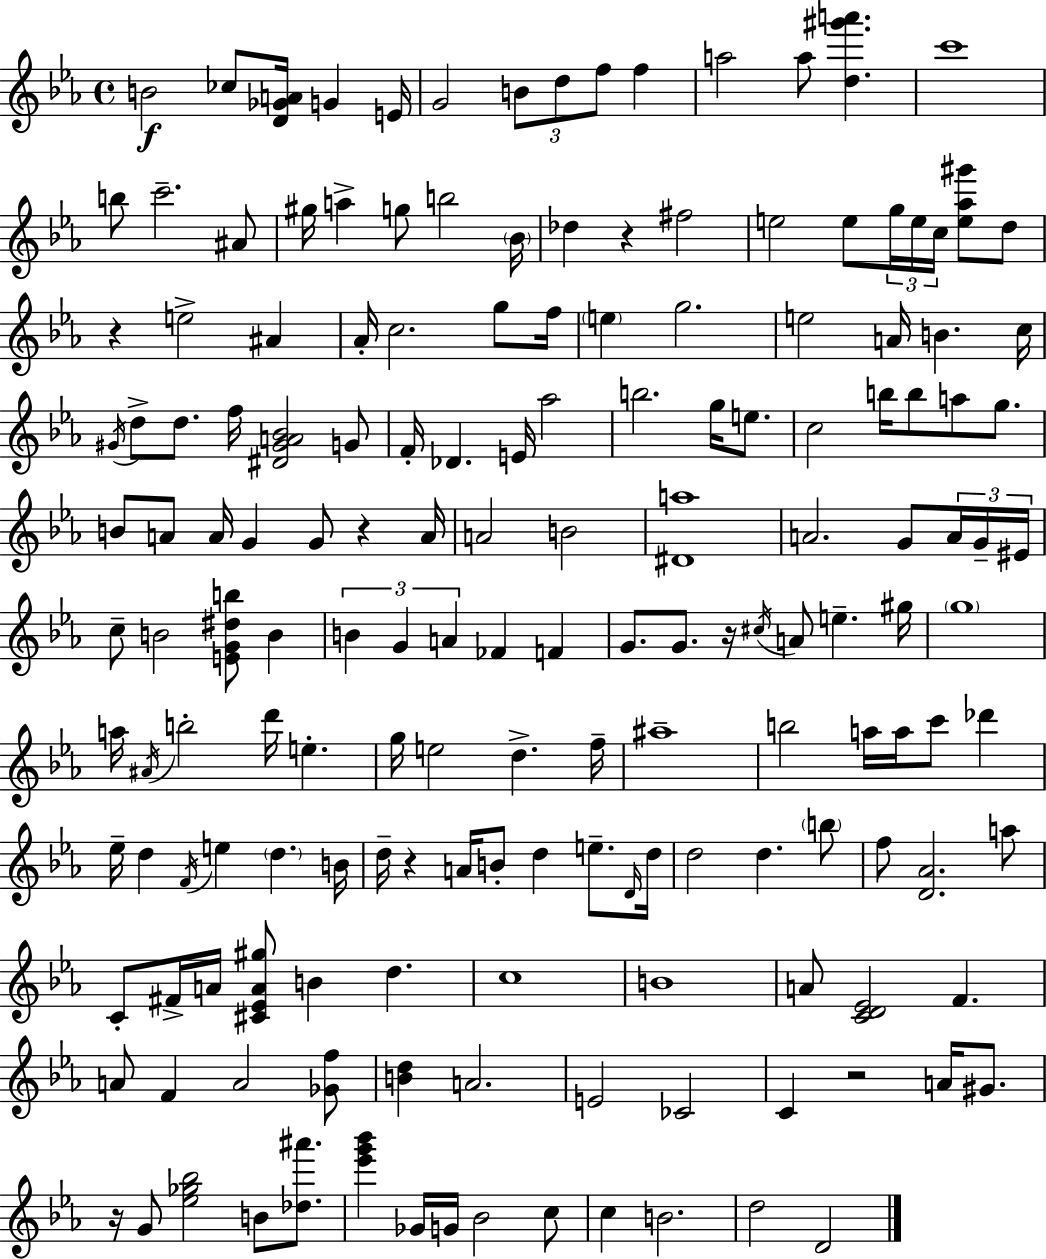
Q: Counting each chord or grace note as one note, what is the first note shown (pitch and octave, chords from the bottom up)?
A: B4